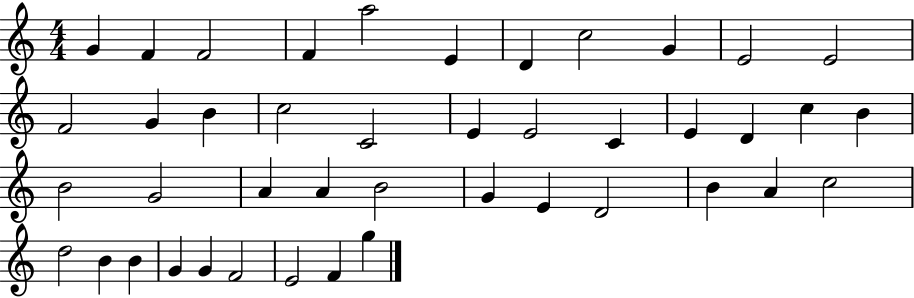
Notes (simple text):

G4/q F4/q F4/h F4/q A5/h E4/q D4/q C5/h G4/q E4/h E4/h F4/h G4/q B4/q C5/h C4/h E4/q E4/h C4/q E4/q D4/q C5/q B4/q B4/h G4/h A4/q A4/q B4/h G4/q E4/q D4/h B4/q A4/q C5/h D5/h B4/q B4/q G4/q G4/q F4/h E4/h F4/q G5/q